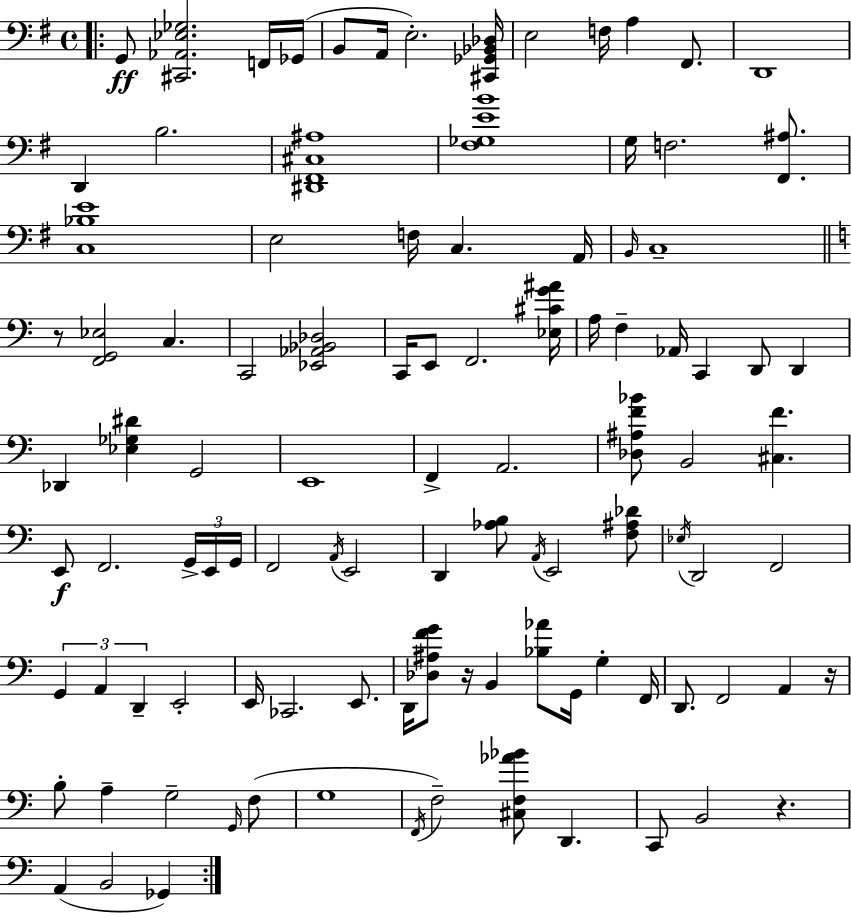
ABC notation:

X:1
T:
M:C
L:1/8
K:G clef=bass
|: !ff!G,, [^C,,_A,,_E,_G,]6 =F,,/2 (_G,,/2 | B,, A,,/2 .E,6) [^C,,_G,,_B,,_D,]/2 | E,4 =F,/2 A,2 ^F,,3/2 | D,,8 |
D,,2 B,6 | [^D,,F,,^C,^A,]8 | [F,_G,EB]8 | G,/2 =F,6 [^F,,^A,]3/2 |
[C,_B,E]8 | E,4 =F,/2 C,3 A,,/2 | {B,,/2} !tenuto!C,8 ||
K:Am clef=bass
z [F,,G,,_E,]4 C,3 | C,,4 [_E,,_A,,_B,,_D,]4 | C,,/2 E,, F,,6 [_E,^CG^A]/2 | A,/2 !tenuto!F,2 _A,,/2 C,,2 D,, D,,2 |
_D,,2 [_E,_G,^D]2 =G,,4 | E,,8 | !accent!F,,2 A,,6 | [_D,^A,F_B] =B,,4 [^C,F]3 |
!f!E,, F,,6 (3!accent!G,,/2 E,,/2 G,,/2 | F,,4 {/A,,/2} E,,4 | D,,2 [_A,B,] {/=A,,/2} E,,4 [F,^A,_D] | {/_E,/2} D,,4 F,,4 |
(3G,,2 A,,2 !tenuto!D,,2 .E,,4 | E,,/2 _C,,6 E,,3/2 | D,,/2 [_D,^A,FG] z/2 B,,2 [_B,_A] G,,/2 .G,2 F,,/2 | D,,3/2 F,,4 A,,2 z/2 |
.B, !tenuto!A,2 !tenuto!G,4 {G,,/2} (F, | G,8 | {/F,,/2} !tenuto!F,4) [^C,F,_A_B] D,,3 | C,, B,,4 z3 |
(A,,2 B,,4 _G,,2) :|